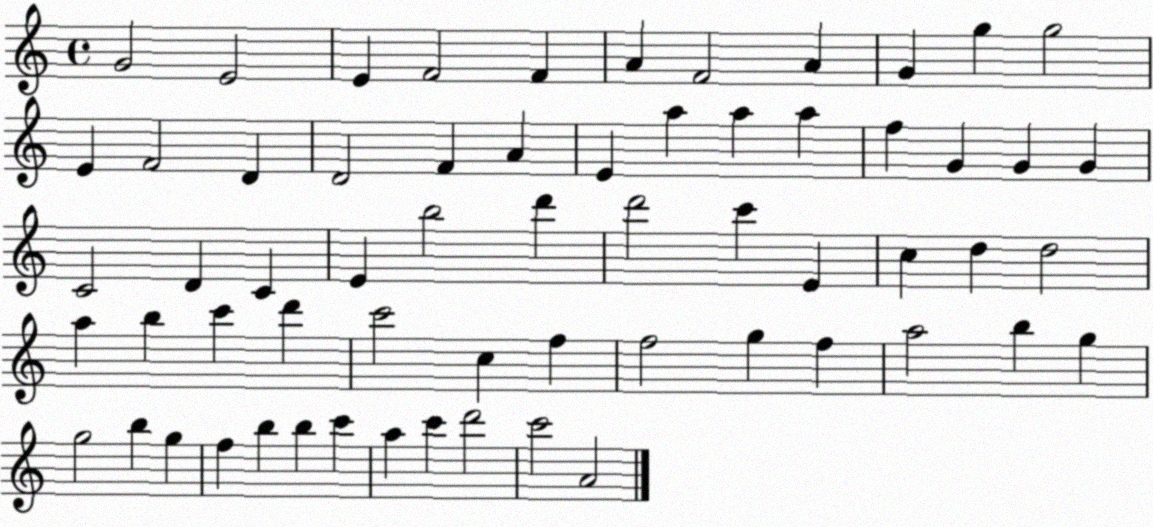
X:1
T:
M:C
L:1/8
K:C
G4 E4 | E2 F4 F2 | A2 F4 A2 | G2 g2 g4 |
E2 F4 D2 | D4 F2 A2 | E2 a2 a2 a2 | f2 G2 G2 G2 |
C4 D2 C2 | E2 b4 d'2 | d'4 c'2 E2 | c2 d2 d4 |
a2 b2 c'2 d'2 | c'4 c2 f2 | f4 g2 f2 | a4 b2 g2 |
g4 b2 g2 | f2 b2 b2 c'2 | a2 c'2 d'4 | c'4 A4 |]